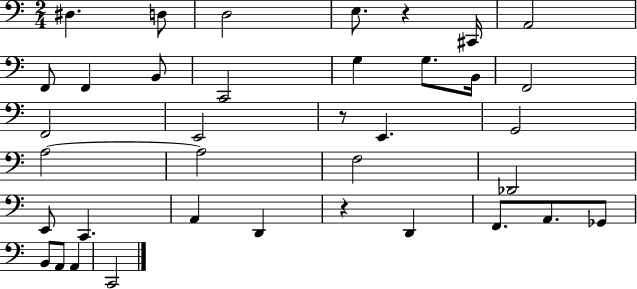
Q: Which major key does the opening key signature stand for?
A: C major